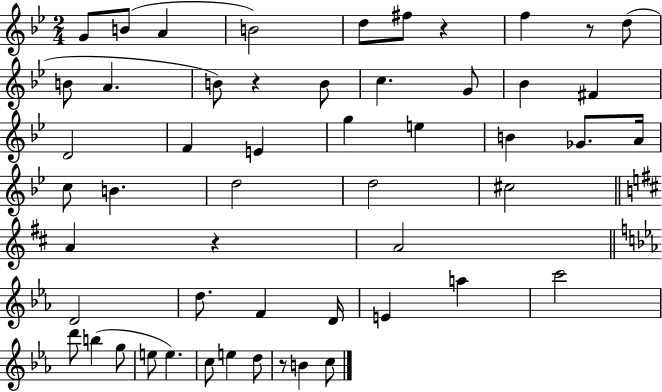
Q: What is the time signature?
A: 2/4